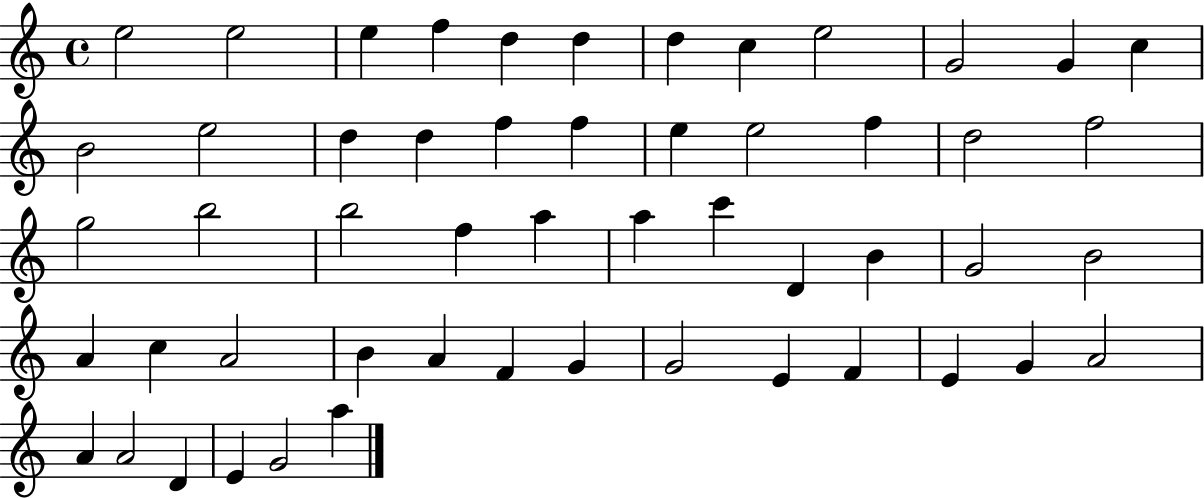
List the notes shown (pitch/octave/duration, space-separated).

E5/h E5/h E5/q F5/q D5/q D5/q D5/q C5/q E5/h G4/h G4/q C5/q B4/h E5/h D5/q D5/q F5/q F5/q E5/q E5/h F5/q D5/h F5/h G5/h B5/h B5/h F5/q A5/q A5/q C6/q D4/q B4/q G4/h B4/h A4/q C5/q A4/h B4/q A4/q F4/q G4/q G4/h E4/q F4/q E4/q G4/q A4/h A4/q A4/h D4/q E4/q G4/h A5/q